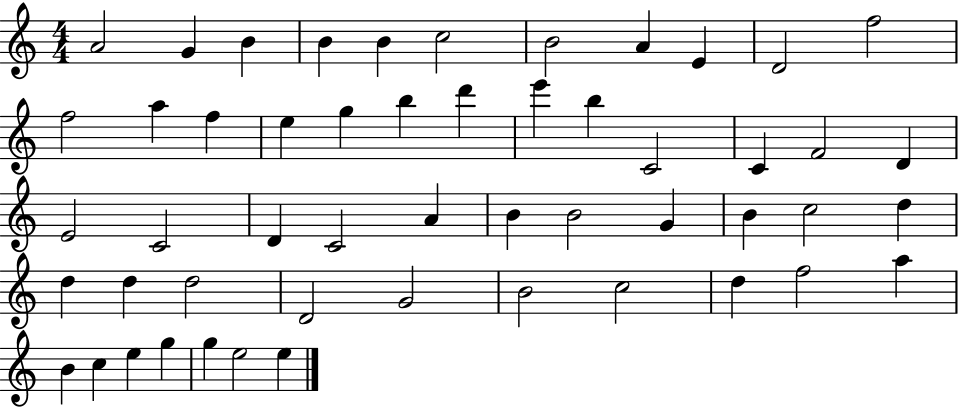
A4/h G4/q B4/q B4/q B4/q C5/h B4/h A4/q E4/q D4/h F5/h F5/h A5/q F5/q E5/q G5/q B5/q D6/q E6/q B5/q C4/h C4/q F4/h D4/q E4/h C4/h D4/q C4/h A4/q B4/q B4/h G4/q B4/q C5/h D5/q D5/q D5/q D5/h D4/h G4/h B4/h C5/h D5/q F5/h A5/q B4/q C5/q E5/q G5/q G5/q E5/h E5/q